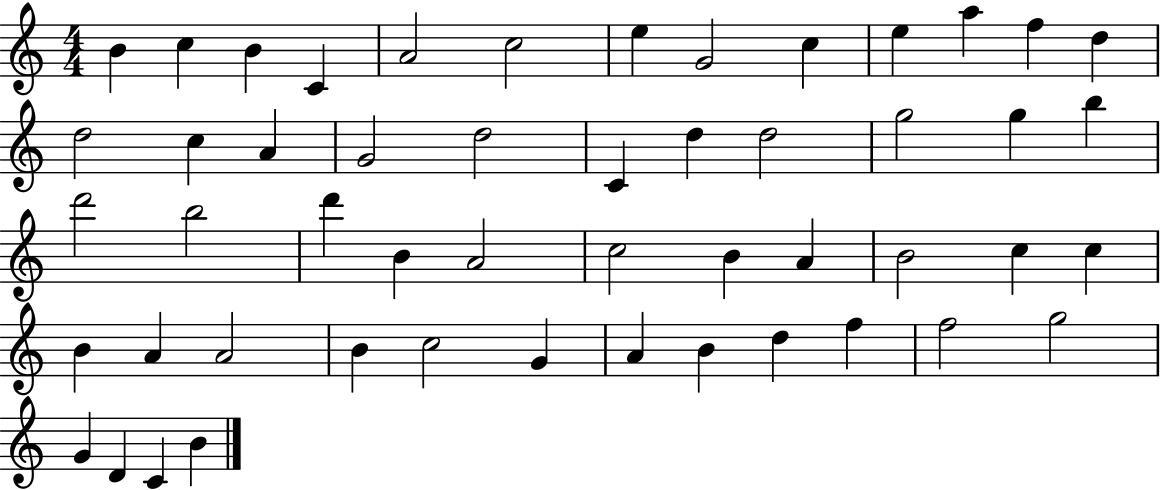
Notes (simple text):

B4/q C5/q B4/q C4/q A4/h C5/h E5/q G4/h C5/q E5/q A5/q F5/q D5/q D5/h C5/q A4/q G4/h D5/h C4/q D5/q D5/h G5/h G5/q B5/q D6/h B5/h D6/q B4/q A4/h C5/h B4/q A4/q B4/h C5/q C5/q B4/q A4/q A4/h B4/q C5/h G4/q A4/q B4/q D5/q F5/q F5/h G5/h G4/q D4/q C4/q B4/q